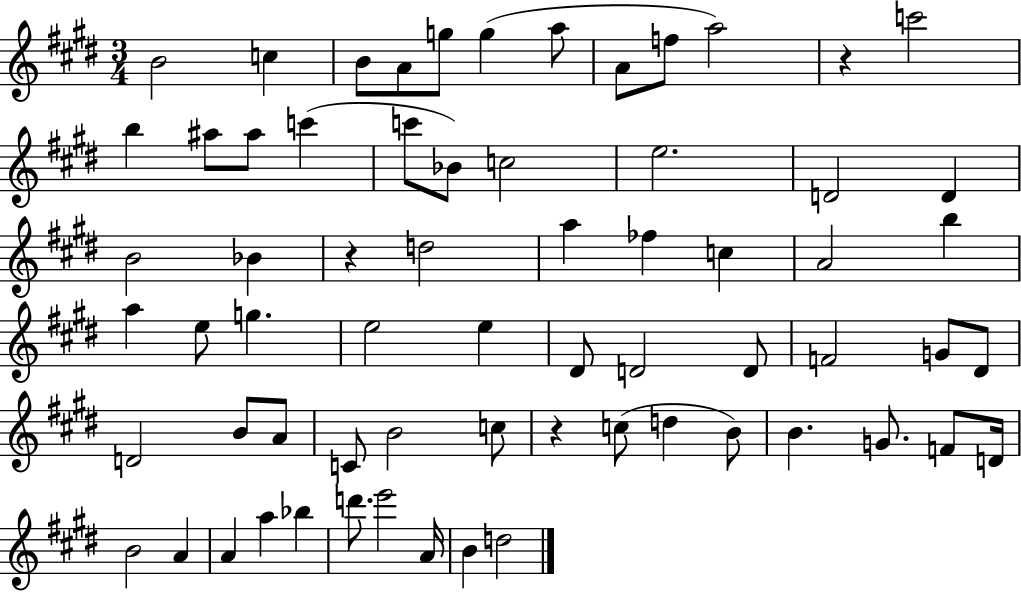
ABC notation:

X:1
T:
M:3/4
L:1/8
K:E
B4 =c2 | B A =g (=g2 a | A =f a4) | z2 =c'4 |
b2 ^a ^a (=c'2 | =c' _B) =c4 | e6 | =D4 =D2 |
B4 _B2 | z2 =d4 | a2 _f2 =c2 | A4 b2 |
a2 e =g3 | e4 e2 | D =D4 =D | =F4 =G D |
=D4 B A | =C B4 =c | z2 (=c =d2 B) | B3 =G3/2 =F =D/2 |
B4 A2 | A2 a2 _b2 | =d'3/2 e'4 A/2 | B2 =d4 |]